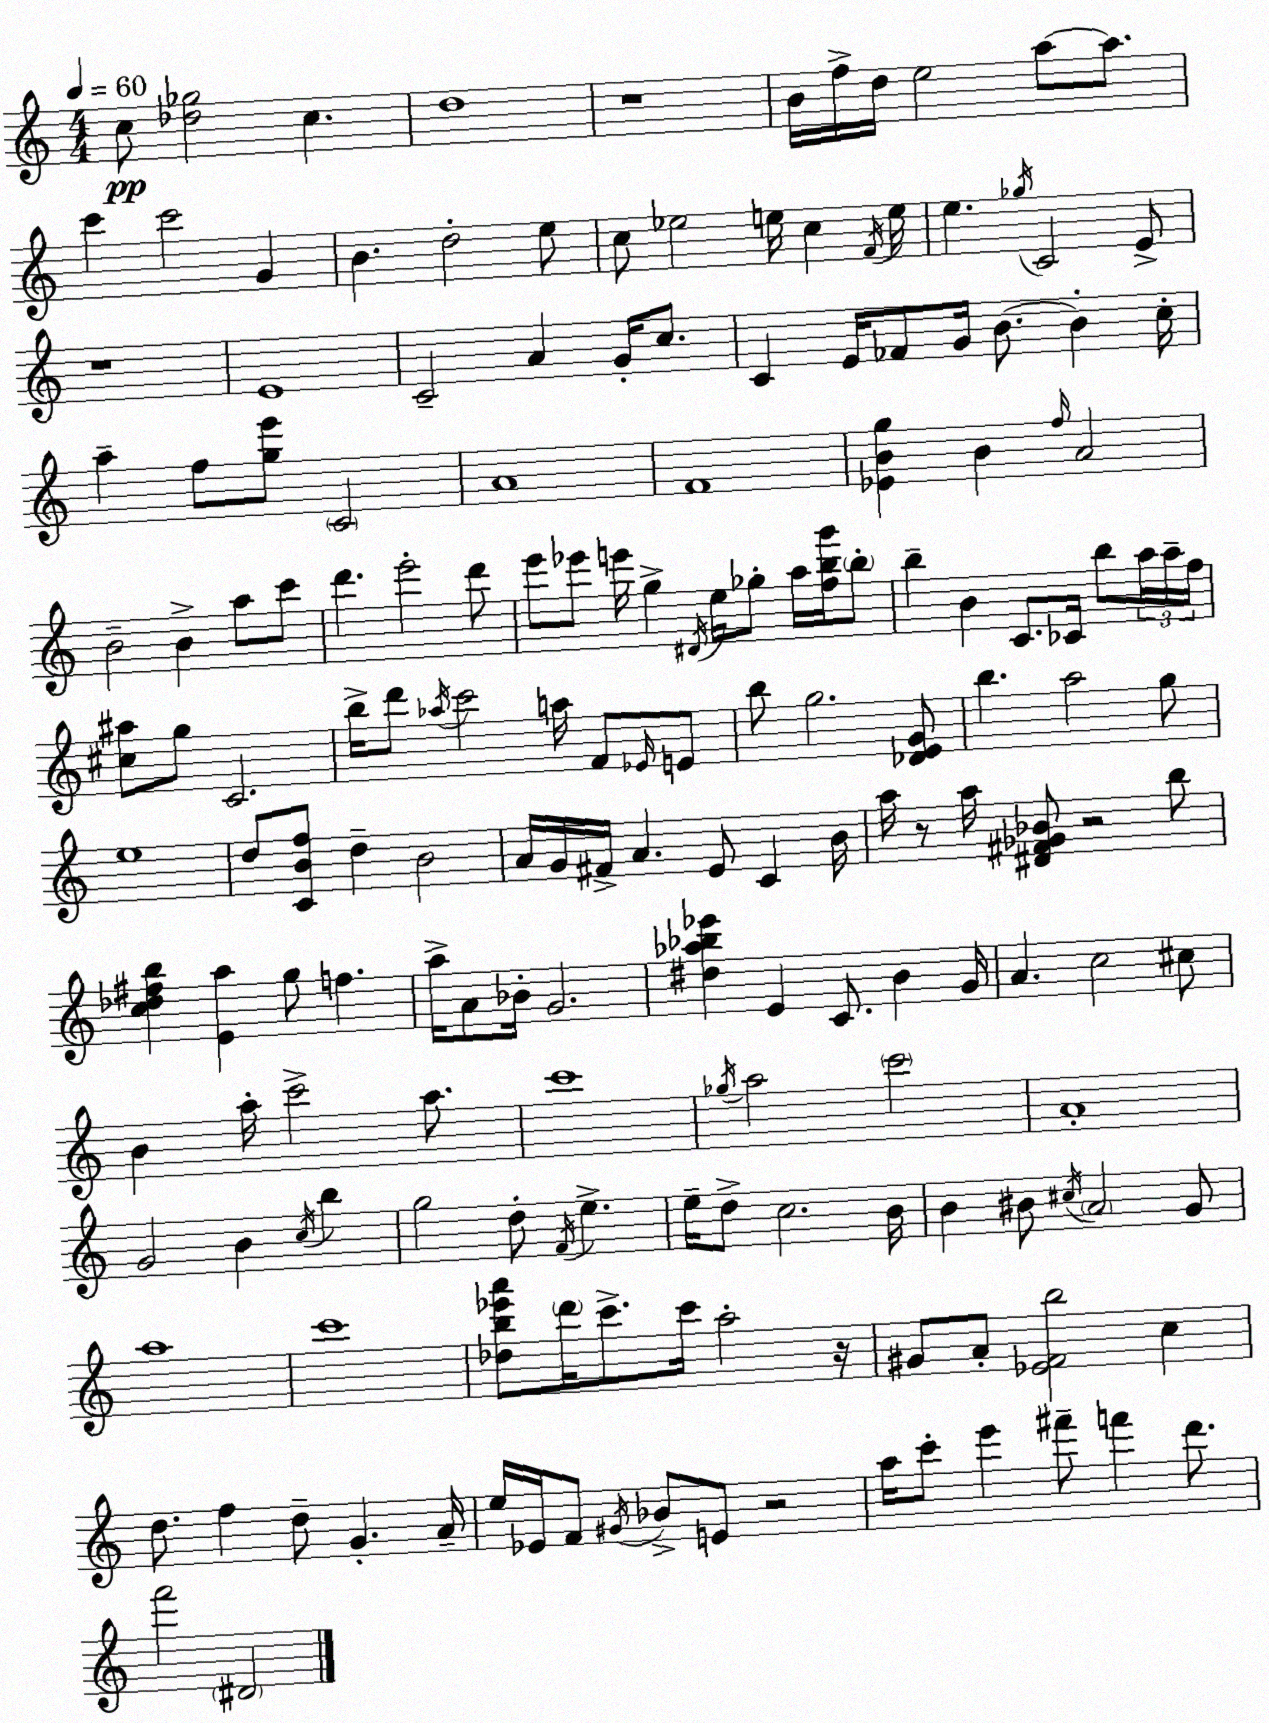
X:1
T:
M:4/4
L:1/8
Q:1/4=60
K:Am
!pp!c [_d_g]4 c3 | d8 | z8 | B/2 !accent!f/2 d/2 e4 a- a3/2 |
c'2 c'4 G2 | B3 .d4 e | c _e4 =e/2 c2 {/F/2} =e/2 | e3 {/_g/2} C4 !accent!E |
z8 | E8 | !tenuto!C4 A2 .G/2 c3/2 | C2 E/2 _F G/2 B3/2- .B2 .c/2 |
!tenuto!a2 f [ge'] C4 | A8 | F8 | [_EBg]2 B2 {f/2} A4 |
!tenuto!B4 !accent!B2 a c' | d'3 .e'4 d' | e' _e' =e'/2 !accent!g2 {/^D/2} =e/2 ._g a/2 [fb=g']/2 .b | !tenuto!b2 B2 C3/2 _C/2 b (3a/2 !tenuto!a/2 f/2 |
[^c^a] g =C6 | !accent!b/2 d' {/_a/2} c'4 =a/2 F {_E/2} =E | b g6 [_DEG] | b3 a4 g |
e8 | d [CBf] !tenuto!d2 B4 | A/2 G/2 !accent!^F/2 A3 E C2 B/2 | a/2 z a/2 [^D^F_G_B] z4 =b |
[c_d^fb]2 [Ea]2 g =f3 | !accent!a/2 A ._B/2 G6 | [^d_a_b_e']2 =E2 C3/2 =B2 G/2 | A3 c4 ^c |
B2 .a/2 !accent!c'4 a3/2 | c'8 | {/_g/2} a4 c'4 | .A8 |
G4 B2 {/c/2} b2 | g4 .d {/F/2} !accent!e3 | !tenuto!e/2 !accent!d c6 B/2 | B2 ^B {/^c/2} A4 G |
a8 | c'8 | [_db_e'a'] =d'/2 !accent!c'3/2 c'/2 .a4 z/2 | ^G .A [_EFb]4 c2 |
d3/2 f2 !tenuto!d .G3 !tenuto!A/2 | e/2 _E/2 F {/^G/2} !accent!_B =E z4 | a/2 .c' e'2 !tenuto!^f' =f'2 d'3/2 | f'4 ^D4 |]